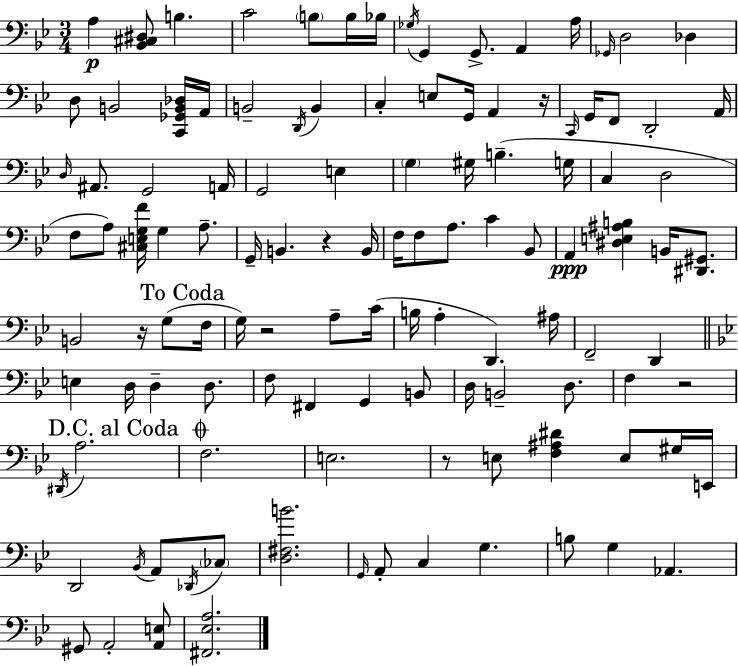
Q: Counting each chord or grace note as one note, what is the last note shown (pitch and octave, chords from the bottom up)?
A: [F#2,Eb3,A3]